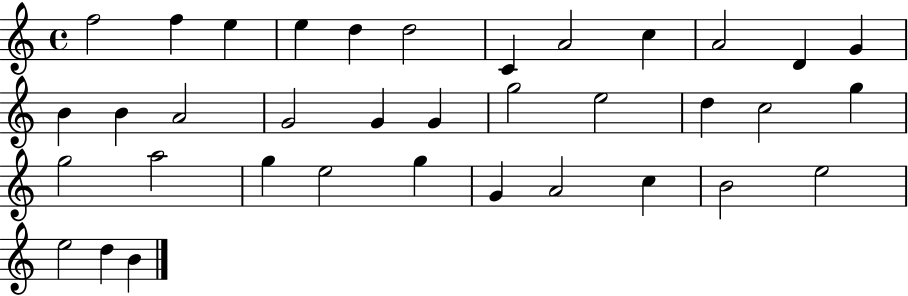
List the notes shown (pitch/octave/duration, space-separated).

F5/h F5/q E5/q E5/q D5/q D5/h C4/q A4/h C5/q A4/h D4/q G4/q B4/q B4/q A4/h G4/h G4/q G4/q G5/h E5/h D5/q C5/h G5/q G5/h A5/h G5/q E5/h G5/q G4/q A4/h C5/q B4/h E5/h E5/h D5/q B4/q